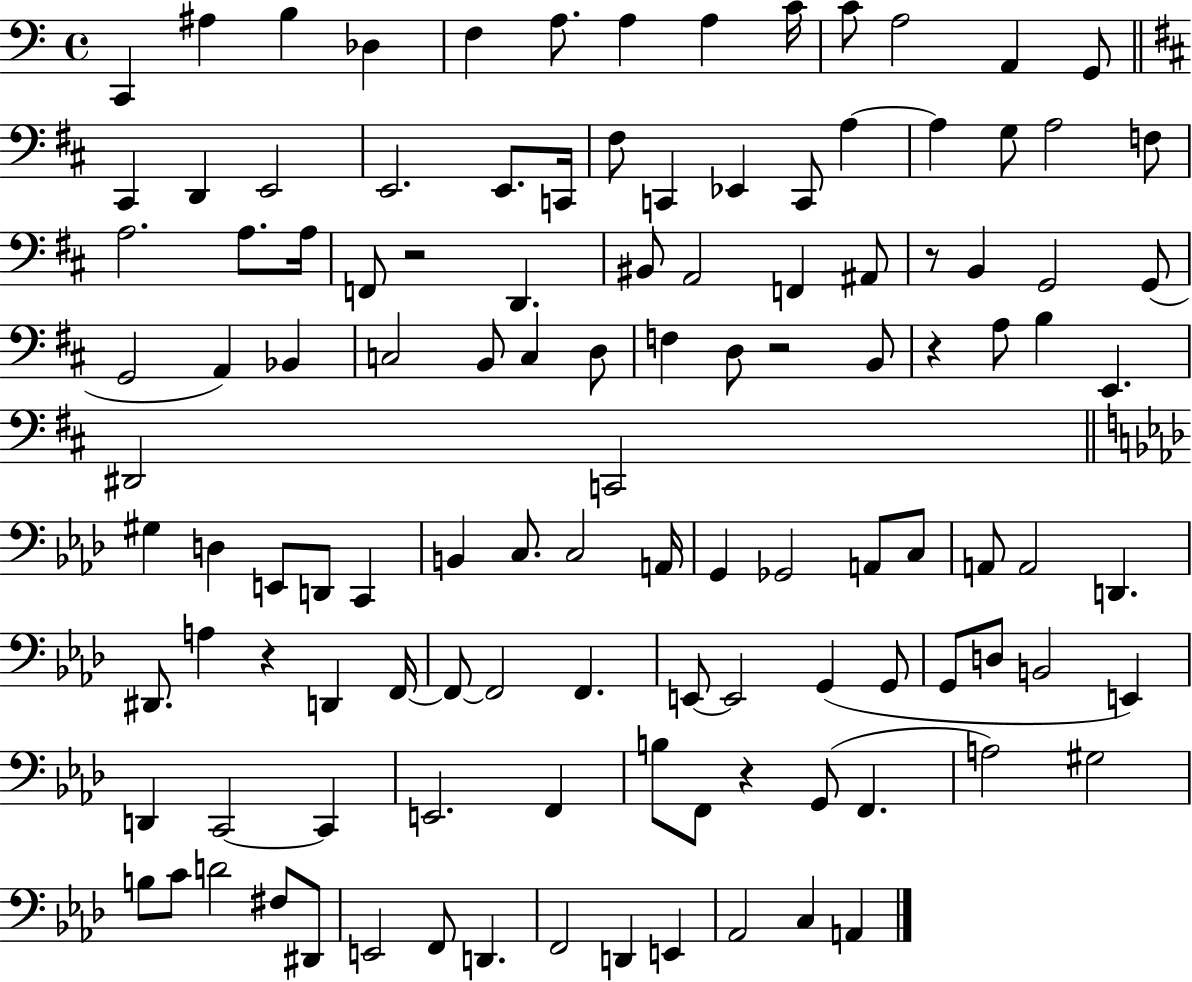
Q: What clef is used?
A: bass